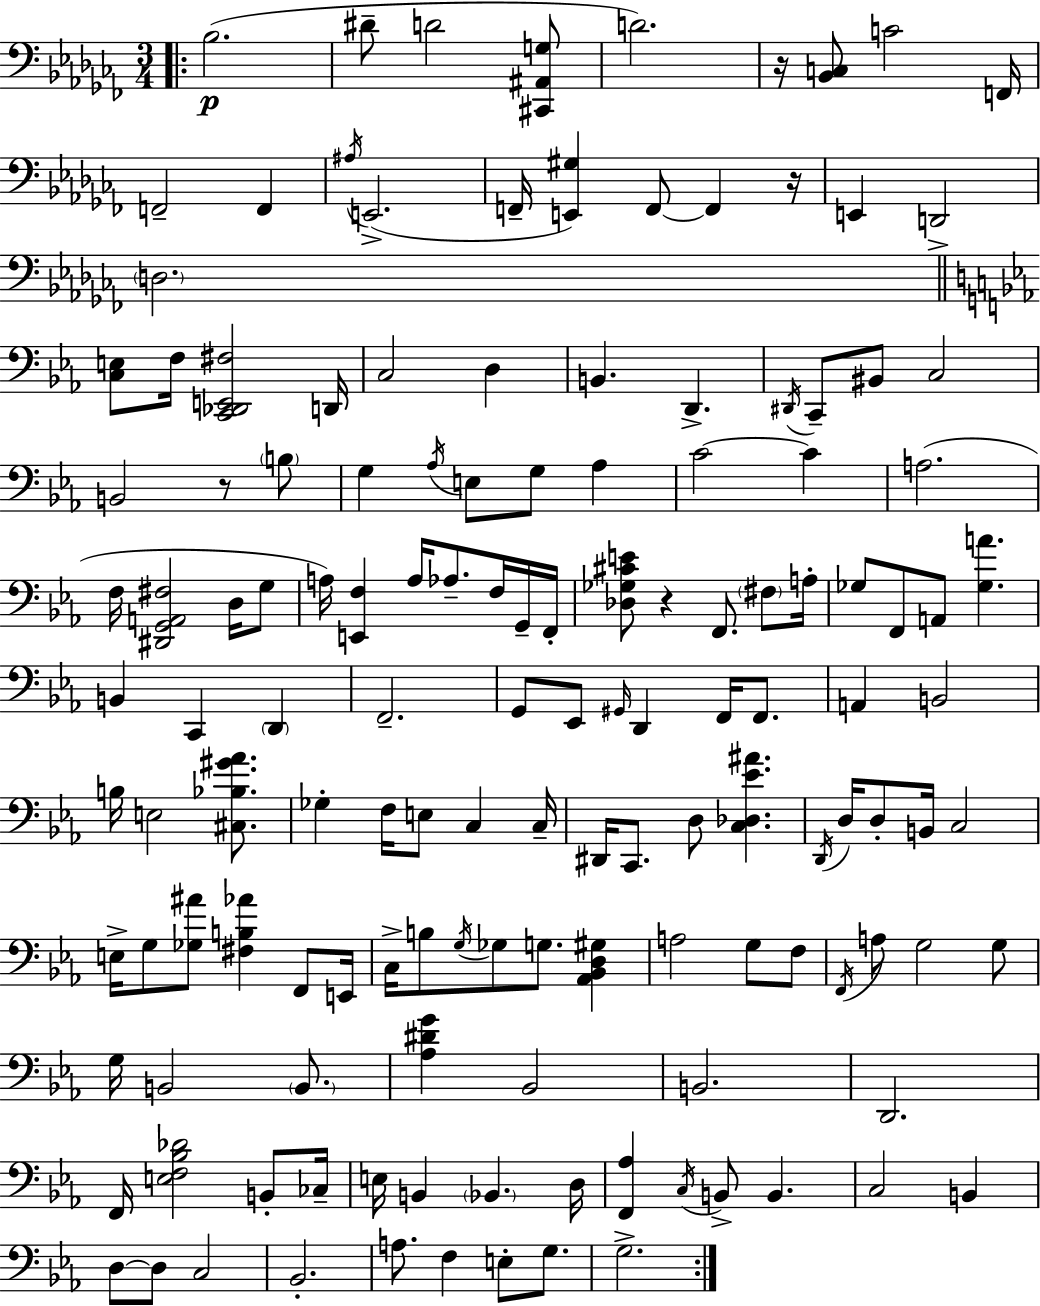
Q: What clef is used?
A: bass